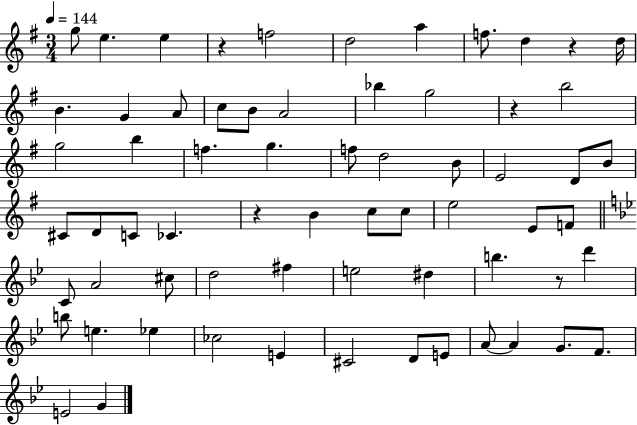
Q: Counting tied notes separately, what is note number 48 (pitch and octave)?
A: B5